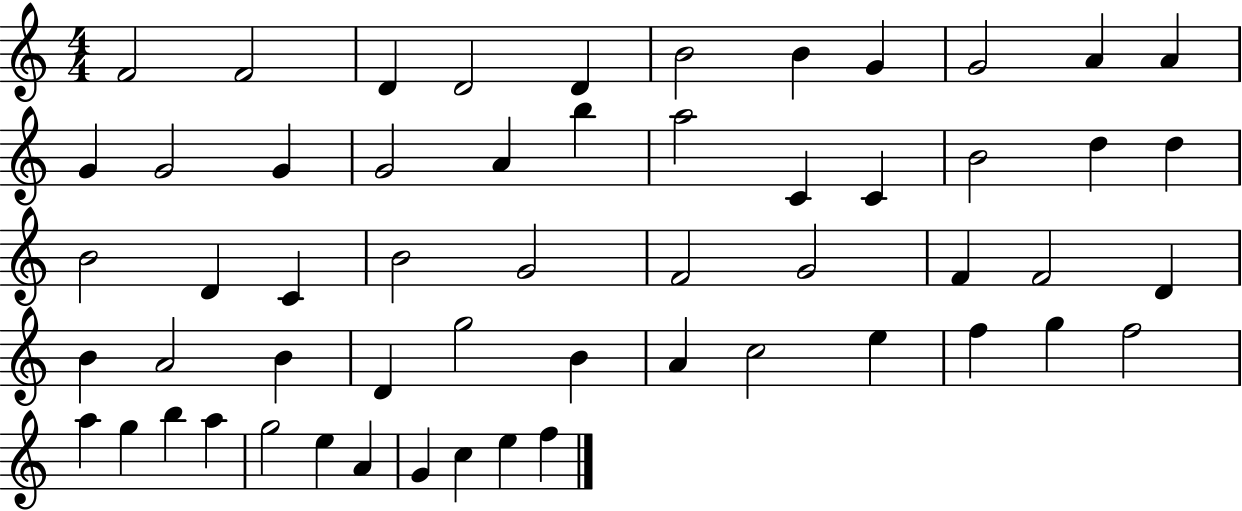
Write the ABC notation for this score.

X:1
T:
M:4/4
L:1/8
K:C
F4 F4 | D2 D4 D2 | B4 B2 G2 | G4 A2 A2 |
G2 G4 G2 | G4 A2 b2 | a4 C2 C2 | B4 d2 d2 |
B4 D2 C2 | B4 G4 | F4 G4 | F2 F4 D2 |
B2 A4 B2 | D2 g4 B2 | A2 c4 e2 | f2 g2 f4 |
a2 g2 b2 a2 | g4 e2 A2 | G2 c2 e2 f2 |]